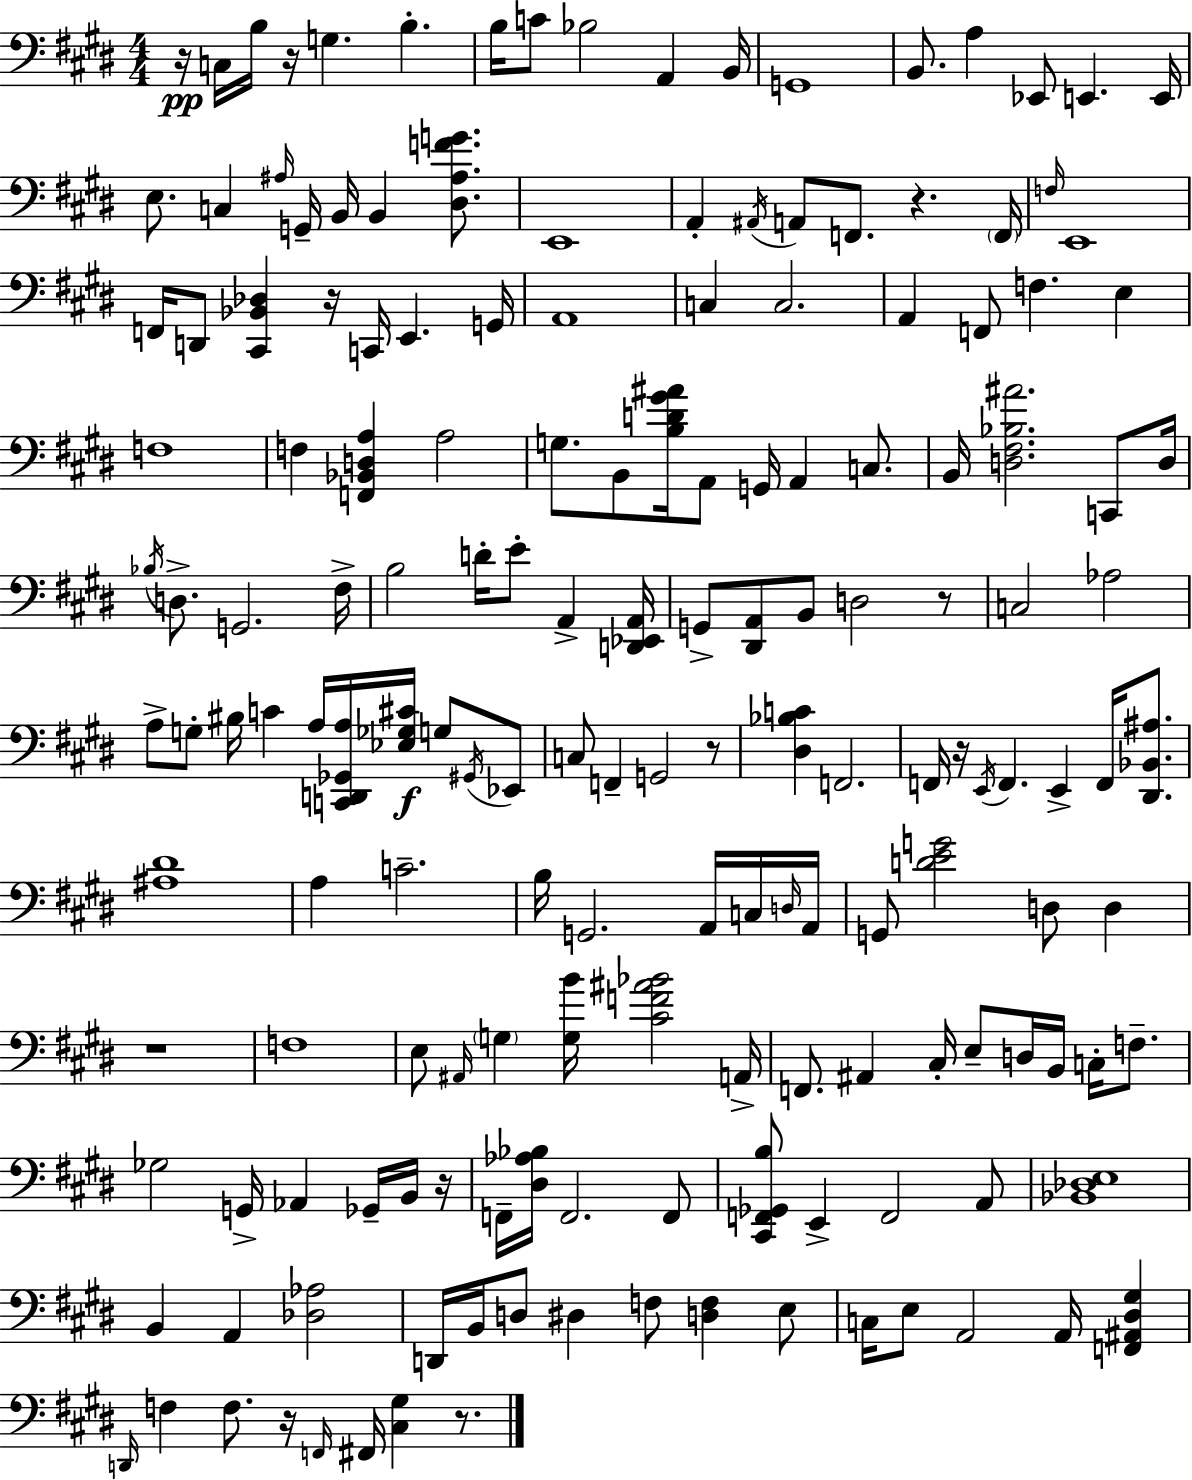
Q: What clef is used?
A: bass